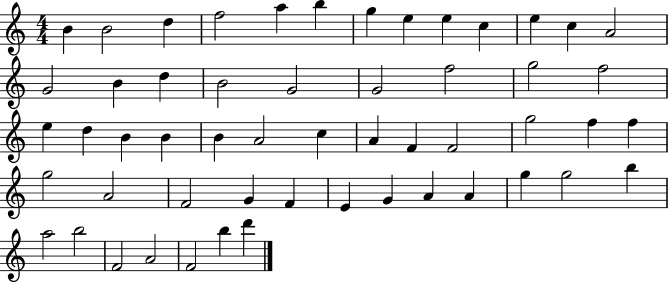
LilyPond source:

{
  \clef treble
  \numericTimeSignature
  \time 4/4
  \key c \major
  b'4 b'2 d''4 | f''2 a''4 b''4 | g''4 e''4 e''4 c''4 | e''4 c''4 a'2 | \break g'2 b'4 d''4 | b'2 g'2 | g'2 f''2 | g''2 f''2 | \break e''4 d''4 b'4 b'4 | b'4 a'2 c''4 | a'4 f'4 f'2 | g''2 f''4 f''4 | \break g''2 a'2 | f'2 g'4 f'4 | e'4 g'4 a'4 a'4 | g''4 g''2 b''4 | \break a''2 b''2 | f'2 a'2 | f'2 b''4 d'''4 | \bar "|."
}